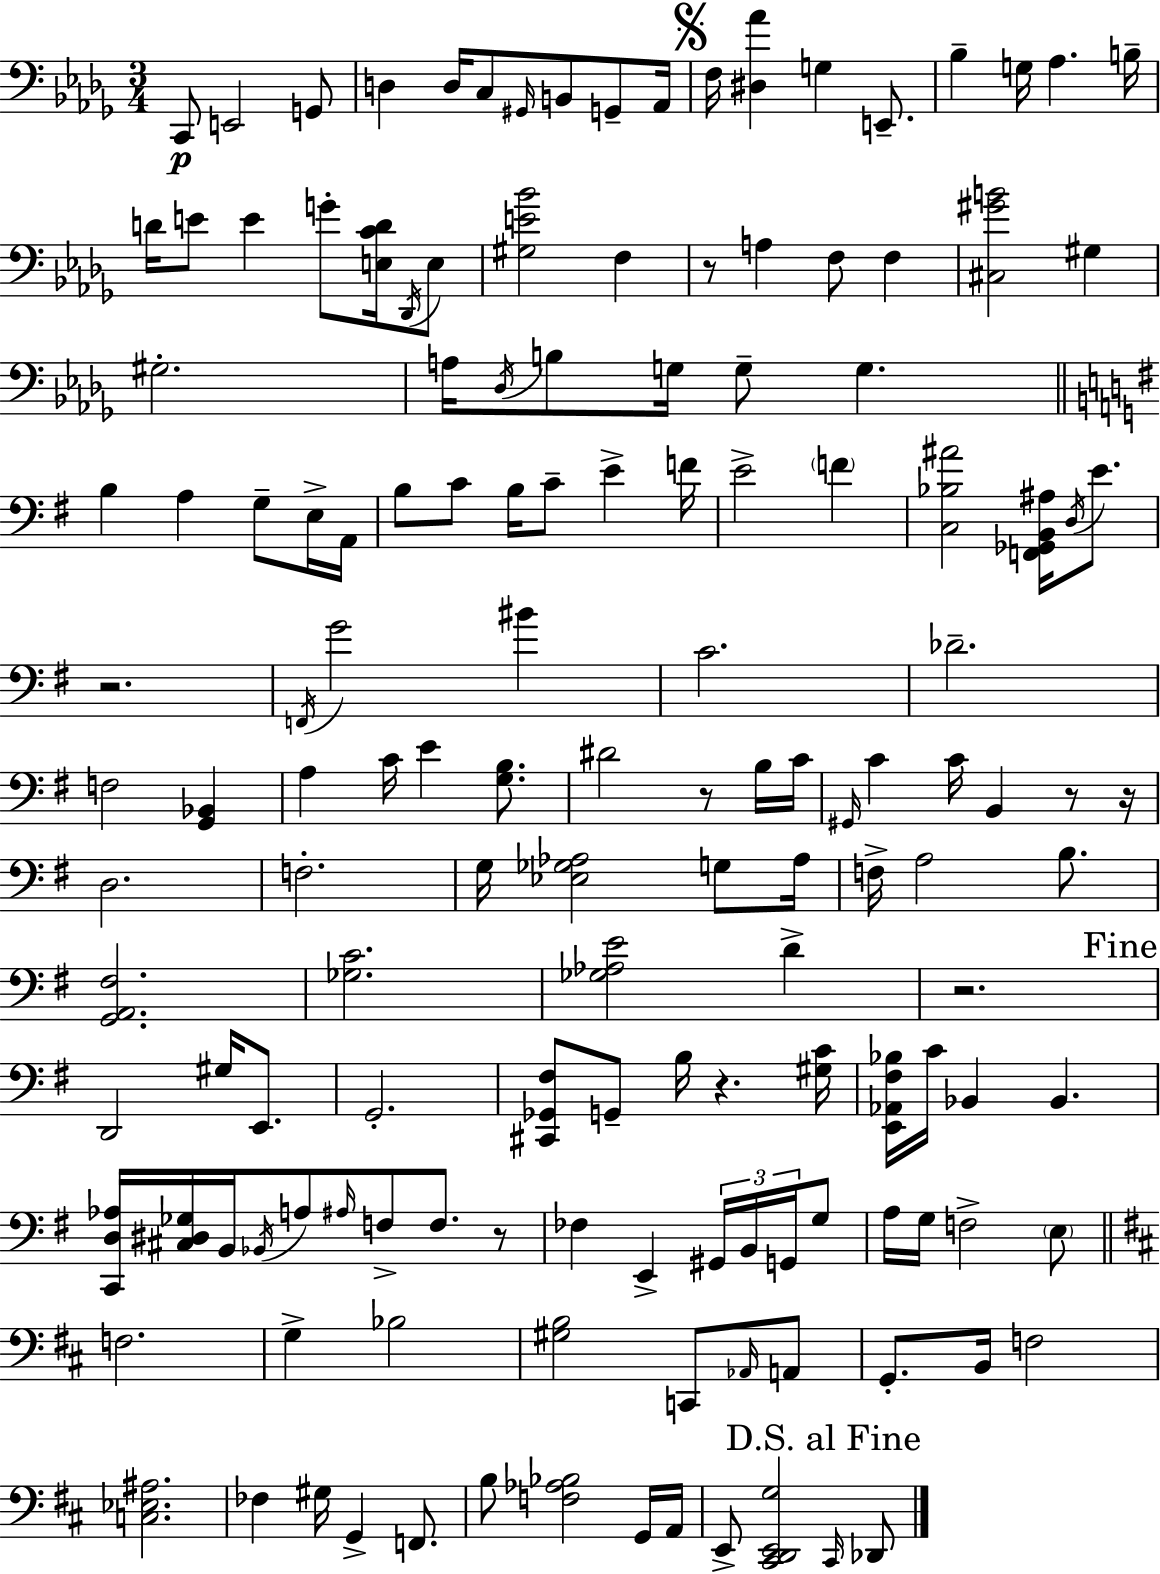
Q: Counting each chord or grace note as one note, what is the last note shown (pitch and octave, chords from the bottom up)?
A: Db2